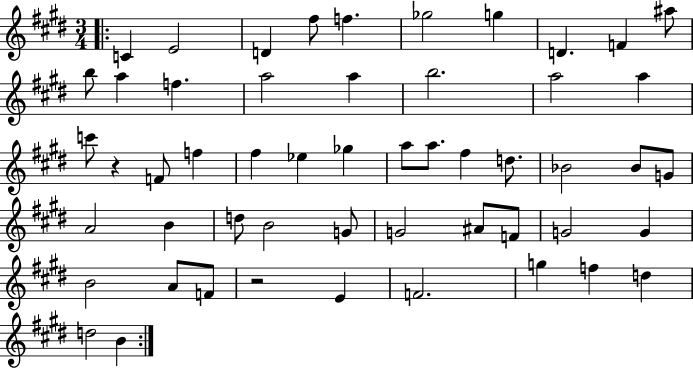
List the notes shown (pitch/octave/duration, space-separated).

C4/q E4/h D4/q F#5/e F5/q. Gb5/h G5/q D4/q. F4/q A#5/e B5/e A5/q F5/q. A5/h A5/q B5/h. A5/h A5/q C6/e R/q F4/e F5/q F#5/q Eb5/q Gb5/q A5/e A5/e. F#5/q D5/e. Bb4/h Bb4/e G4/e A4/h B4/q D5/e B4/h G4/e G4/h A#4/e F4/e G4/h G4/q B4/h A4/e F4/e R/h E4/q F4/h. G5/q F5/q D5/q D5/h B4/q